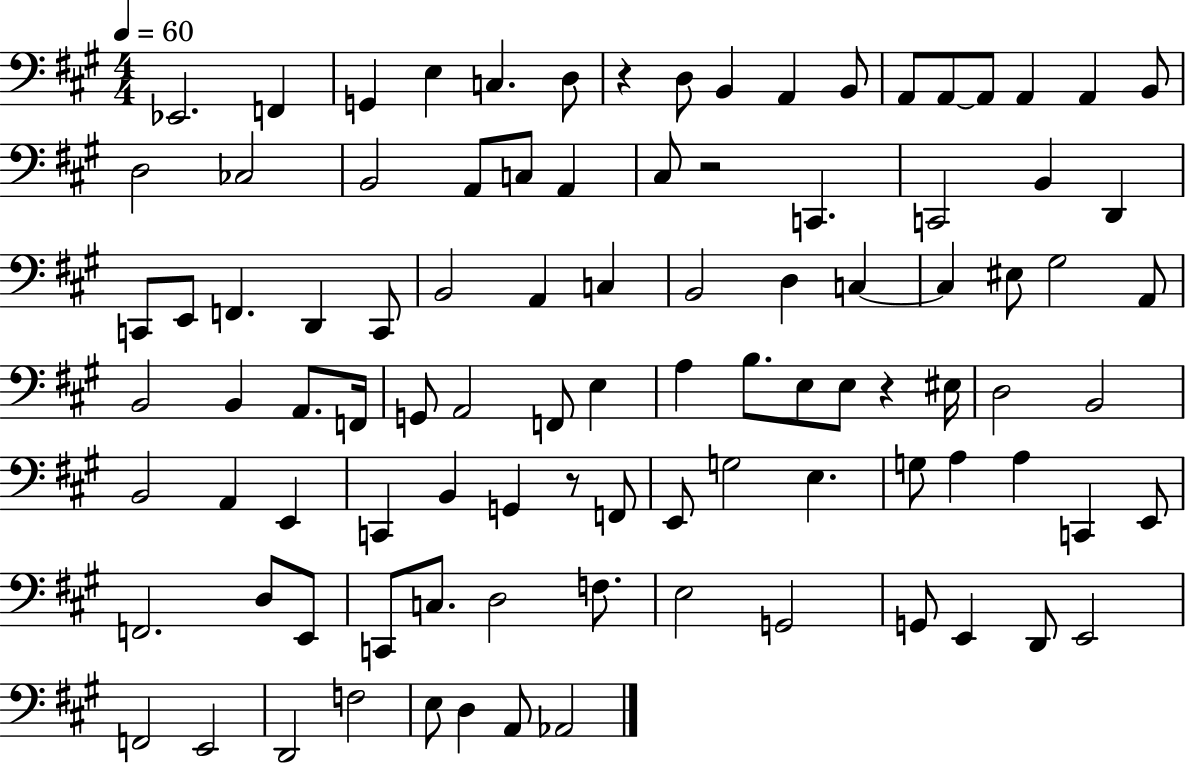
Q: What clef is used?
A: bass